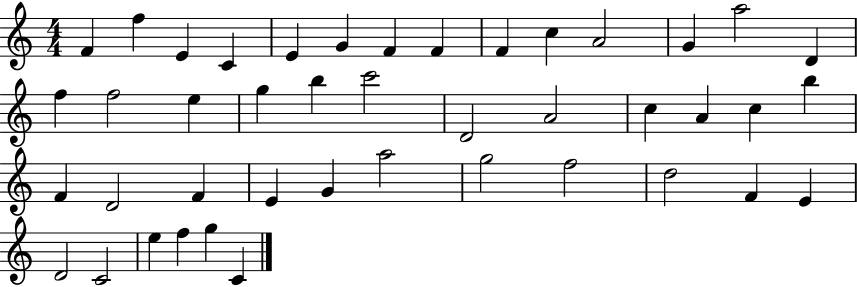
{
  \clef treble
  \numericTimeSignature
  \time 4/4
  \key c \major
  f'4 f''4 e'4 c'4 | e'4 g'4 f'4 f'4 | f'4 c''4 a'2 | g'4 a''2 d'4 | \break f''4 f''2 e''4 | g''4 b''4 c'''2 | d'2 a'2 | c''4 a'4 c''4 b''4 | \break f'4 d'2 f'4 | e'4 g'4 a''2 | g''2 f''2 | d''2 f'4 e'4 | \break d'2 c'2 | e''4 f''4 g''4 c'4 | \bar "|."
}